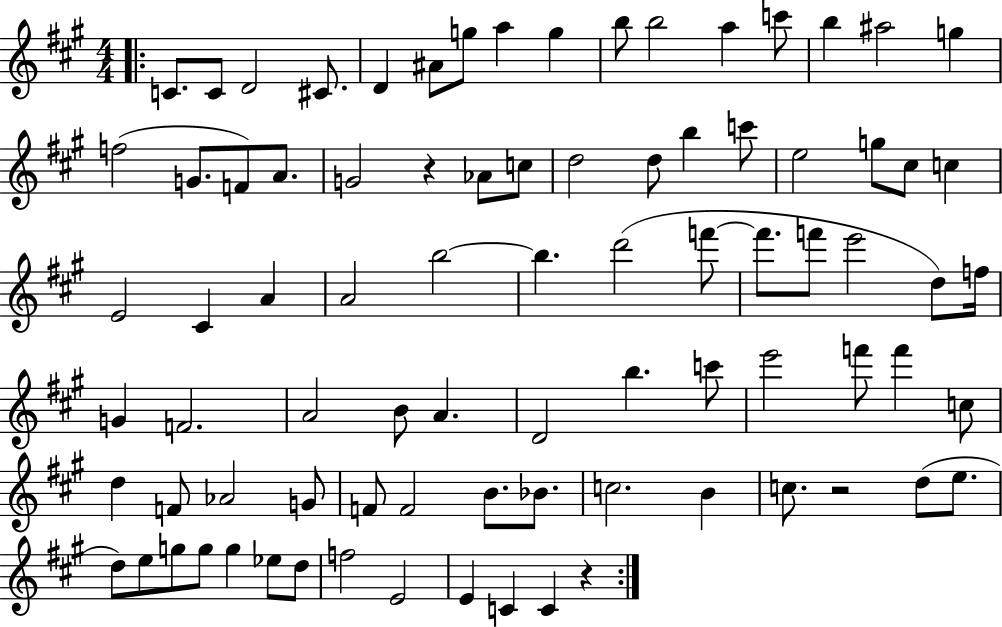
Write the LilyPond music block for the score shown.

{
  \clef treble
  \numericTimeSignature
  \time 4/4
  \key a \major
  \repeat volta 2 { \bar ".|:" c'8. c'8 d'2 cis'8. | d'4 ais'8 g''8 a''4 g''4 | b''8 b''2 a''4 c'''8 | b''4 ais''2 g''4 | \break f''2( g'8. f'8) a'8. | g'2 r4 aes'8 c''8 | d''2 d''8 b''4 c'''8 | e''2 g''8 cis''8 c''4 | \break e'2 cis'4 a'4 | a'2 b''2~ | b''4. d'''2( f'''8~ | f'''8. f'''8 e'''2 d''8) f''16 | \break g'4 f'2. | a'2 b'8 a'4. | d'2 b''4. c'''8 | e'''2 f'''8 f'''4 c''8 | \break d''4 f'8 aes'2 g'8 | f'8 f'2 b'8. bes'8. | c''2. b'4 | c''8. r2 d''8( e''8. | \break d''8) e''8 g''8 g''8 g''4 ees''8 d''8 | f''2 e'2 | e'4 c'4 c'4 r4 | }
}